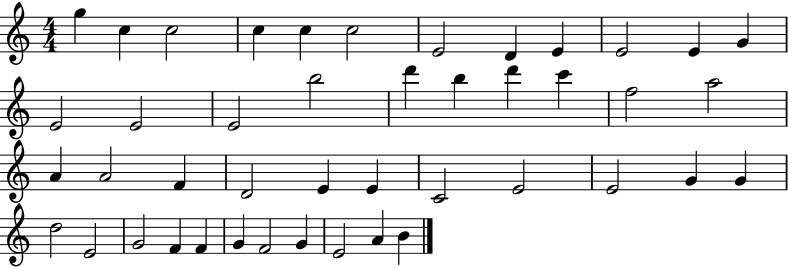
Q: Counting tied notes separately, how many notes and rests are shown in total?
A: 44